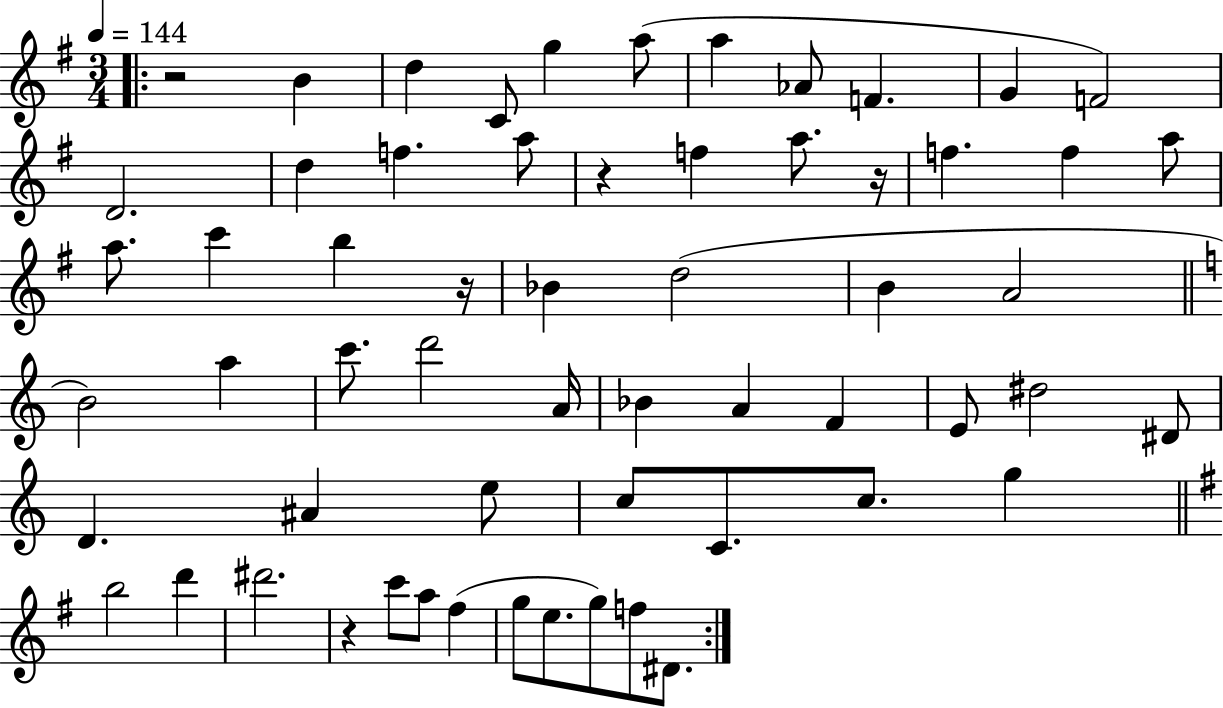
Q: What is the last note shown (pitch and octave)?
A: D#4